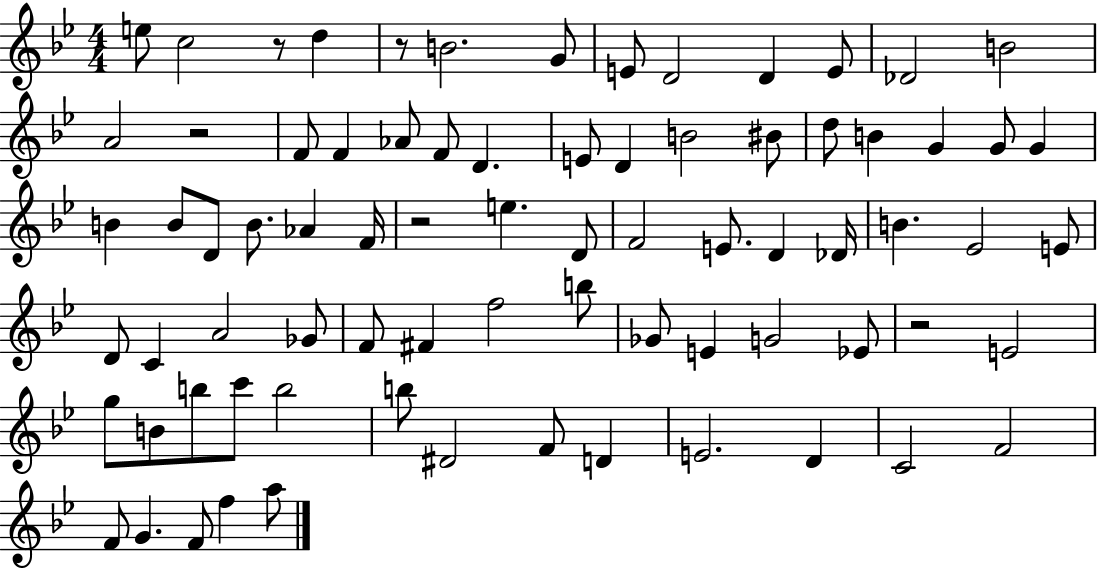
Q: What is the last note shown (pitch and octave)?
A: A5